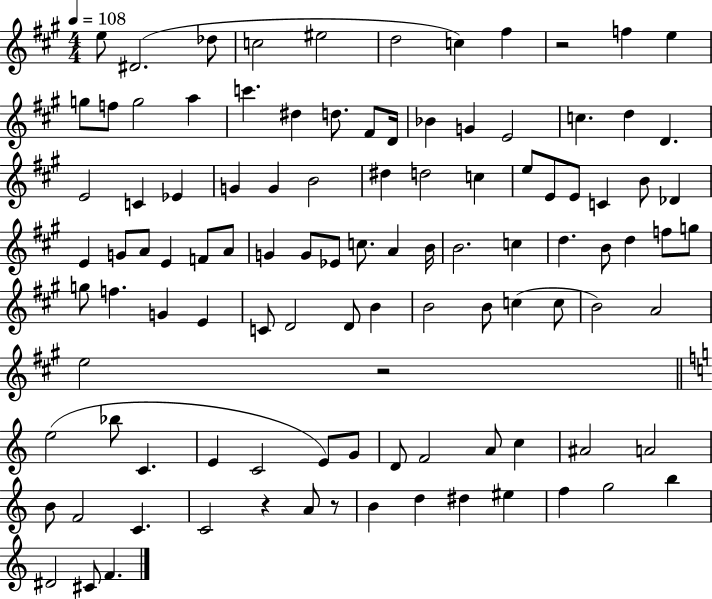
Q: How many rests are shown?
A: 4